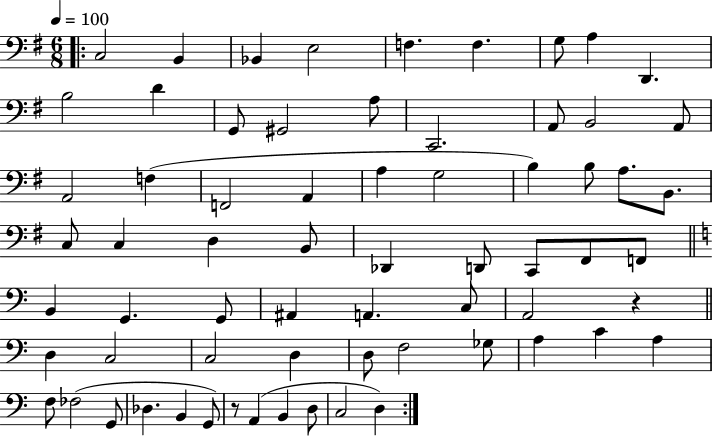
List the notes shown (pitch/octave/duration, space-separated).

C3/h B2/q Bb2/q E3/h F3/q. F3/q. G3/e A3/q D2/q. B3/h D4/q G2/e G#2/h A3/e C2/h. A2/e B2/h A2/e A2/h F3/q F2/h A2/q A3/q G3/h B3/q B3/e A3/e. B2/e. C3/e C3/q D3/q B2/e Db2/q D2/e C2/e F#2/e F2/e B2/q G2/q. G2/e A#2/q A2/q. C3/e A2/h R/q D3/q C3/h C3/h D3/q D3/e F3/h Gb3/e A3/q C4/q A3/q F3/e Fb3/h G2/e Db3/q. B2/q G2/e R/e A2/q B2/q D3/e C3/h D3/q